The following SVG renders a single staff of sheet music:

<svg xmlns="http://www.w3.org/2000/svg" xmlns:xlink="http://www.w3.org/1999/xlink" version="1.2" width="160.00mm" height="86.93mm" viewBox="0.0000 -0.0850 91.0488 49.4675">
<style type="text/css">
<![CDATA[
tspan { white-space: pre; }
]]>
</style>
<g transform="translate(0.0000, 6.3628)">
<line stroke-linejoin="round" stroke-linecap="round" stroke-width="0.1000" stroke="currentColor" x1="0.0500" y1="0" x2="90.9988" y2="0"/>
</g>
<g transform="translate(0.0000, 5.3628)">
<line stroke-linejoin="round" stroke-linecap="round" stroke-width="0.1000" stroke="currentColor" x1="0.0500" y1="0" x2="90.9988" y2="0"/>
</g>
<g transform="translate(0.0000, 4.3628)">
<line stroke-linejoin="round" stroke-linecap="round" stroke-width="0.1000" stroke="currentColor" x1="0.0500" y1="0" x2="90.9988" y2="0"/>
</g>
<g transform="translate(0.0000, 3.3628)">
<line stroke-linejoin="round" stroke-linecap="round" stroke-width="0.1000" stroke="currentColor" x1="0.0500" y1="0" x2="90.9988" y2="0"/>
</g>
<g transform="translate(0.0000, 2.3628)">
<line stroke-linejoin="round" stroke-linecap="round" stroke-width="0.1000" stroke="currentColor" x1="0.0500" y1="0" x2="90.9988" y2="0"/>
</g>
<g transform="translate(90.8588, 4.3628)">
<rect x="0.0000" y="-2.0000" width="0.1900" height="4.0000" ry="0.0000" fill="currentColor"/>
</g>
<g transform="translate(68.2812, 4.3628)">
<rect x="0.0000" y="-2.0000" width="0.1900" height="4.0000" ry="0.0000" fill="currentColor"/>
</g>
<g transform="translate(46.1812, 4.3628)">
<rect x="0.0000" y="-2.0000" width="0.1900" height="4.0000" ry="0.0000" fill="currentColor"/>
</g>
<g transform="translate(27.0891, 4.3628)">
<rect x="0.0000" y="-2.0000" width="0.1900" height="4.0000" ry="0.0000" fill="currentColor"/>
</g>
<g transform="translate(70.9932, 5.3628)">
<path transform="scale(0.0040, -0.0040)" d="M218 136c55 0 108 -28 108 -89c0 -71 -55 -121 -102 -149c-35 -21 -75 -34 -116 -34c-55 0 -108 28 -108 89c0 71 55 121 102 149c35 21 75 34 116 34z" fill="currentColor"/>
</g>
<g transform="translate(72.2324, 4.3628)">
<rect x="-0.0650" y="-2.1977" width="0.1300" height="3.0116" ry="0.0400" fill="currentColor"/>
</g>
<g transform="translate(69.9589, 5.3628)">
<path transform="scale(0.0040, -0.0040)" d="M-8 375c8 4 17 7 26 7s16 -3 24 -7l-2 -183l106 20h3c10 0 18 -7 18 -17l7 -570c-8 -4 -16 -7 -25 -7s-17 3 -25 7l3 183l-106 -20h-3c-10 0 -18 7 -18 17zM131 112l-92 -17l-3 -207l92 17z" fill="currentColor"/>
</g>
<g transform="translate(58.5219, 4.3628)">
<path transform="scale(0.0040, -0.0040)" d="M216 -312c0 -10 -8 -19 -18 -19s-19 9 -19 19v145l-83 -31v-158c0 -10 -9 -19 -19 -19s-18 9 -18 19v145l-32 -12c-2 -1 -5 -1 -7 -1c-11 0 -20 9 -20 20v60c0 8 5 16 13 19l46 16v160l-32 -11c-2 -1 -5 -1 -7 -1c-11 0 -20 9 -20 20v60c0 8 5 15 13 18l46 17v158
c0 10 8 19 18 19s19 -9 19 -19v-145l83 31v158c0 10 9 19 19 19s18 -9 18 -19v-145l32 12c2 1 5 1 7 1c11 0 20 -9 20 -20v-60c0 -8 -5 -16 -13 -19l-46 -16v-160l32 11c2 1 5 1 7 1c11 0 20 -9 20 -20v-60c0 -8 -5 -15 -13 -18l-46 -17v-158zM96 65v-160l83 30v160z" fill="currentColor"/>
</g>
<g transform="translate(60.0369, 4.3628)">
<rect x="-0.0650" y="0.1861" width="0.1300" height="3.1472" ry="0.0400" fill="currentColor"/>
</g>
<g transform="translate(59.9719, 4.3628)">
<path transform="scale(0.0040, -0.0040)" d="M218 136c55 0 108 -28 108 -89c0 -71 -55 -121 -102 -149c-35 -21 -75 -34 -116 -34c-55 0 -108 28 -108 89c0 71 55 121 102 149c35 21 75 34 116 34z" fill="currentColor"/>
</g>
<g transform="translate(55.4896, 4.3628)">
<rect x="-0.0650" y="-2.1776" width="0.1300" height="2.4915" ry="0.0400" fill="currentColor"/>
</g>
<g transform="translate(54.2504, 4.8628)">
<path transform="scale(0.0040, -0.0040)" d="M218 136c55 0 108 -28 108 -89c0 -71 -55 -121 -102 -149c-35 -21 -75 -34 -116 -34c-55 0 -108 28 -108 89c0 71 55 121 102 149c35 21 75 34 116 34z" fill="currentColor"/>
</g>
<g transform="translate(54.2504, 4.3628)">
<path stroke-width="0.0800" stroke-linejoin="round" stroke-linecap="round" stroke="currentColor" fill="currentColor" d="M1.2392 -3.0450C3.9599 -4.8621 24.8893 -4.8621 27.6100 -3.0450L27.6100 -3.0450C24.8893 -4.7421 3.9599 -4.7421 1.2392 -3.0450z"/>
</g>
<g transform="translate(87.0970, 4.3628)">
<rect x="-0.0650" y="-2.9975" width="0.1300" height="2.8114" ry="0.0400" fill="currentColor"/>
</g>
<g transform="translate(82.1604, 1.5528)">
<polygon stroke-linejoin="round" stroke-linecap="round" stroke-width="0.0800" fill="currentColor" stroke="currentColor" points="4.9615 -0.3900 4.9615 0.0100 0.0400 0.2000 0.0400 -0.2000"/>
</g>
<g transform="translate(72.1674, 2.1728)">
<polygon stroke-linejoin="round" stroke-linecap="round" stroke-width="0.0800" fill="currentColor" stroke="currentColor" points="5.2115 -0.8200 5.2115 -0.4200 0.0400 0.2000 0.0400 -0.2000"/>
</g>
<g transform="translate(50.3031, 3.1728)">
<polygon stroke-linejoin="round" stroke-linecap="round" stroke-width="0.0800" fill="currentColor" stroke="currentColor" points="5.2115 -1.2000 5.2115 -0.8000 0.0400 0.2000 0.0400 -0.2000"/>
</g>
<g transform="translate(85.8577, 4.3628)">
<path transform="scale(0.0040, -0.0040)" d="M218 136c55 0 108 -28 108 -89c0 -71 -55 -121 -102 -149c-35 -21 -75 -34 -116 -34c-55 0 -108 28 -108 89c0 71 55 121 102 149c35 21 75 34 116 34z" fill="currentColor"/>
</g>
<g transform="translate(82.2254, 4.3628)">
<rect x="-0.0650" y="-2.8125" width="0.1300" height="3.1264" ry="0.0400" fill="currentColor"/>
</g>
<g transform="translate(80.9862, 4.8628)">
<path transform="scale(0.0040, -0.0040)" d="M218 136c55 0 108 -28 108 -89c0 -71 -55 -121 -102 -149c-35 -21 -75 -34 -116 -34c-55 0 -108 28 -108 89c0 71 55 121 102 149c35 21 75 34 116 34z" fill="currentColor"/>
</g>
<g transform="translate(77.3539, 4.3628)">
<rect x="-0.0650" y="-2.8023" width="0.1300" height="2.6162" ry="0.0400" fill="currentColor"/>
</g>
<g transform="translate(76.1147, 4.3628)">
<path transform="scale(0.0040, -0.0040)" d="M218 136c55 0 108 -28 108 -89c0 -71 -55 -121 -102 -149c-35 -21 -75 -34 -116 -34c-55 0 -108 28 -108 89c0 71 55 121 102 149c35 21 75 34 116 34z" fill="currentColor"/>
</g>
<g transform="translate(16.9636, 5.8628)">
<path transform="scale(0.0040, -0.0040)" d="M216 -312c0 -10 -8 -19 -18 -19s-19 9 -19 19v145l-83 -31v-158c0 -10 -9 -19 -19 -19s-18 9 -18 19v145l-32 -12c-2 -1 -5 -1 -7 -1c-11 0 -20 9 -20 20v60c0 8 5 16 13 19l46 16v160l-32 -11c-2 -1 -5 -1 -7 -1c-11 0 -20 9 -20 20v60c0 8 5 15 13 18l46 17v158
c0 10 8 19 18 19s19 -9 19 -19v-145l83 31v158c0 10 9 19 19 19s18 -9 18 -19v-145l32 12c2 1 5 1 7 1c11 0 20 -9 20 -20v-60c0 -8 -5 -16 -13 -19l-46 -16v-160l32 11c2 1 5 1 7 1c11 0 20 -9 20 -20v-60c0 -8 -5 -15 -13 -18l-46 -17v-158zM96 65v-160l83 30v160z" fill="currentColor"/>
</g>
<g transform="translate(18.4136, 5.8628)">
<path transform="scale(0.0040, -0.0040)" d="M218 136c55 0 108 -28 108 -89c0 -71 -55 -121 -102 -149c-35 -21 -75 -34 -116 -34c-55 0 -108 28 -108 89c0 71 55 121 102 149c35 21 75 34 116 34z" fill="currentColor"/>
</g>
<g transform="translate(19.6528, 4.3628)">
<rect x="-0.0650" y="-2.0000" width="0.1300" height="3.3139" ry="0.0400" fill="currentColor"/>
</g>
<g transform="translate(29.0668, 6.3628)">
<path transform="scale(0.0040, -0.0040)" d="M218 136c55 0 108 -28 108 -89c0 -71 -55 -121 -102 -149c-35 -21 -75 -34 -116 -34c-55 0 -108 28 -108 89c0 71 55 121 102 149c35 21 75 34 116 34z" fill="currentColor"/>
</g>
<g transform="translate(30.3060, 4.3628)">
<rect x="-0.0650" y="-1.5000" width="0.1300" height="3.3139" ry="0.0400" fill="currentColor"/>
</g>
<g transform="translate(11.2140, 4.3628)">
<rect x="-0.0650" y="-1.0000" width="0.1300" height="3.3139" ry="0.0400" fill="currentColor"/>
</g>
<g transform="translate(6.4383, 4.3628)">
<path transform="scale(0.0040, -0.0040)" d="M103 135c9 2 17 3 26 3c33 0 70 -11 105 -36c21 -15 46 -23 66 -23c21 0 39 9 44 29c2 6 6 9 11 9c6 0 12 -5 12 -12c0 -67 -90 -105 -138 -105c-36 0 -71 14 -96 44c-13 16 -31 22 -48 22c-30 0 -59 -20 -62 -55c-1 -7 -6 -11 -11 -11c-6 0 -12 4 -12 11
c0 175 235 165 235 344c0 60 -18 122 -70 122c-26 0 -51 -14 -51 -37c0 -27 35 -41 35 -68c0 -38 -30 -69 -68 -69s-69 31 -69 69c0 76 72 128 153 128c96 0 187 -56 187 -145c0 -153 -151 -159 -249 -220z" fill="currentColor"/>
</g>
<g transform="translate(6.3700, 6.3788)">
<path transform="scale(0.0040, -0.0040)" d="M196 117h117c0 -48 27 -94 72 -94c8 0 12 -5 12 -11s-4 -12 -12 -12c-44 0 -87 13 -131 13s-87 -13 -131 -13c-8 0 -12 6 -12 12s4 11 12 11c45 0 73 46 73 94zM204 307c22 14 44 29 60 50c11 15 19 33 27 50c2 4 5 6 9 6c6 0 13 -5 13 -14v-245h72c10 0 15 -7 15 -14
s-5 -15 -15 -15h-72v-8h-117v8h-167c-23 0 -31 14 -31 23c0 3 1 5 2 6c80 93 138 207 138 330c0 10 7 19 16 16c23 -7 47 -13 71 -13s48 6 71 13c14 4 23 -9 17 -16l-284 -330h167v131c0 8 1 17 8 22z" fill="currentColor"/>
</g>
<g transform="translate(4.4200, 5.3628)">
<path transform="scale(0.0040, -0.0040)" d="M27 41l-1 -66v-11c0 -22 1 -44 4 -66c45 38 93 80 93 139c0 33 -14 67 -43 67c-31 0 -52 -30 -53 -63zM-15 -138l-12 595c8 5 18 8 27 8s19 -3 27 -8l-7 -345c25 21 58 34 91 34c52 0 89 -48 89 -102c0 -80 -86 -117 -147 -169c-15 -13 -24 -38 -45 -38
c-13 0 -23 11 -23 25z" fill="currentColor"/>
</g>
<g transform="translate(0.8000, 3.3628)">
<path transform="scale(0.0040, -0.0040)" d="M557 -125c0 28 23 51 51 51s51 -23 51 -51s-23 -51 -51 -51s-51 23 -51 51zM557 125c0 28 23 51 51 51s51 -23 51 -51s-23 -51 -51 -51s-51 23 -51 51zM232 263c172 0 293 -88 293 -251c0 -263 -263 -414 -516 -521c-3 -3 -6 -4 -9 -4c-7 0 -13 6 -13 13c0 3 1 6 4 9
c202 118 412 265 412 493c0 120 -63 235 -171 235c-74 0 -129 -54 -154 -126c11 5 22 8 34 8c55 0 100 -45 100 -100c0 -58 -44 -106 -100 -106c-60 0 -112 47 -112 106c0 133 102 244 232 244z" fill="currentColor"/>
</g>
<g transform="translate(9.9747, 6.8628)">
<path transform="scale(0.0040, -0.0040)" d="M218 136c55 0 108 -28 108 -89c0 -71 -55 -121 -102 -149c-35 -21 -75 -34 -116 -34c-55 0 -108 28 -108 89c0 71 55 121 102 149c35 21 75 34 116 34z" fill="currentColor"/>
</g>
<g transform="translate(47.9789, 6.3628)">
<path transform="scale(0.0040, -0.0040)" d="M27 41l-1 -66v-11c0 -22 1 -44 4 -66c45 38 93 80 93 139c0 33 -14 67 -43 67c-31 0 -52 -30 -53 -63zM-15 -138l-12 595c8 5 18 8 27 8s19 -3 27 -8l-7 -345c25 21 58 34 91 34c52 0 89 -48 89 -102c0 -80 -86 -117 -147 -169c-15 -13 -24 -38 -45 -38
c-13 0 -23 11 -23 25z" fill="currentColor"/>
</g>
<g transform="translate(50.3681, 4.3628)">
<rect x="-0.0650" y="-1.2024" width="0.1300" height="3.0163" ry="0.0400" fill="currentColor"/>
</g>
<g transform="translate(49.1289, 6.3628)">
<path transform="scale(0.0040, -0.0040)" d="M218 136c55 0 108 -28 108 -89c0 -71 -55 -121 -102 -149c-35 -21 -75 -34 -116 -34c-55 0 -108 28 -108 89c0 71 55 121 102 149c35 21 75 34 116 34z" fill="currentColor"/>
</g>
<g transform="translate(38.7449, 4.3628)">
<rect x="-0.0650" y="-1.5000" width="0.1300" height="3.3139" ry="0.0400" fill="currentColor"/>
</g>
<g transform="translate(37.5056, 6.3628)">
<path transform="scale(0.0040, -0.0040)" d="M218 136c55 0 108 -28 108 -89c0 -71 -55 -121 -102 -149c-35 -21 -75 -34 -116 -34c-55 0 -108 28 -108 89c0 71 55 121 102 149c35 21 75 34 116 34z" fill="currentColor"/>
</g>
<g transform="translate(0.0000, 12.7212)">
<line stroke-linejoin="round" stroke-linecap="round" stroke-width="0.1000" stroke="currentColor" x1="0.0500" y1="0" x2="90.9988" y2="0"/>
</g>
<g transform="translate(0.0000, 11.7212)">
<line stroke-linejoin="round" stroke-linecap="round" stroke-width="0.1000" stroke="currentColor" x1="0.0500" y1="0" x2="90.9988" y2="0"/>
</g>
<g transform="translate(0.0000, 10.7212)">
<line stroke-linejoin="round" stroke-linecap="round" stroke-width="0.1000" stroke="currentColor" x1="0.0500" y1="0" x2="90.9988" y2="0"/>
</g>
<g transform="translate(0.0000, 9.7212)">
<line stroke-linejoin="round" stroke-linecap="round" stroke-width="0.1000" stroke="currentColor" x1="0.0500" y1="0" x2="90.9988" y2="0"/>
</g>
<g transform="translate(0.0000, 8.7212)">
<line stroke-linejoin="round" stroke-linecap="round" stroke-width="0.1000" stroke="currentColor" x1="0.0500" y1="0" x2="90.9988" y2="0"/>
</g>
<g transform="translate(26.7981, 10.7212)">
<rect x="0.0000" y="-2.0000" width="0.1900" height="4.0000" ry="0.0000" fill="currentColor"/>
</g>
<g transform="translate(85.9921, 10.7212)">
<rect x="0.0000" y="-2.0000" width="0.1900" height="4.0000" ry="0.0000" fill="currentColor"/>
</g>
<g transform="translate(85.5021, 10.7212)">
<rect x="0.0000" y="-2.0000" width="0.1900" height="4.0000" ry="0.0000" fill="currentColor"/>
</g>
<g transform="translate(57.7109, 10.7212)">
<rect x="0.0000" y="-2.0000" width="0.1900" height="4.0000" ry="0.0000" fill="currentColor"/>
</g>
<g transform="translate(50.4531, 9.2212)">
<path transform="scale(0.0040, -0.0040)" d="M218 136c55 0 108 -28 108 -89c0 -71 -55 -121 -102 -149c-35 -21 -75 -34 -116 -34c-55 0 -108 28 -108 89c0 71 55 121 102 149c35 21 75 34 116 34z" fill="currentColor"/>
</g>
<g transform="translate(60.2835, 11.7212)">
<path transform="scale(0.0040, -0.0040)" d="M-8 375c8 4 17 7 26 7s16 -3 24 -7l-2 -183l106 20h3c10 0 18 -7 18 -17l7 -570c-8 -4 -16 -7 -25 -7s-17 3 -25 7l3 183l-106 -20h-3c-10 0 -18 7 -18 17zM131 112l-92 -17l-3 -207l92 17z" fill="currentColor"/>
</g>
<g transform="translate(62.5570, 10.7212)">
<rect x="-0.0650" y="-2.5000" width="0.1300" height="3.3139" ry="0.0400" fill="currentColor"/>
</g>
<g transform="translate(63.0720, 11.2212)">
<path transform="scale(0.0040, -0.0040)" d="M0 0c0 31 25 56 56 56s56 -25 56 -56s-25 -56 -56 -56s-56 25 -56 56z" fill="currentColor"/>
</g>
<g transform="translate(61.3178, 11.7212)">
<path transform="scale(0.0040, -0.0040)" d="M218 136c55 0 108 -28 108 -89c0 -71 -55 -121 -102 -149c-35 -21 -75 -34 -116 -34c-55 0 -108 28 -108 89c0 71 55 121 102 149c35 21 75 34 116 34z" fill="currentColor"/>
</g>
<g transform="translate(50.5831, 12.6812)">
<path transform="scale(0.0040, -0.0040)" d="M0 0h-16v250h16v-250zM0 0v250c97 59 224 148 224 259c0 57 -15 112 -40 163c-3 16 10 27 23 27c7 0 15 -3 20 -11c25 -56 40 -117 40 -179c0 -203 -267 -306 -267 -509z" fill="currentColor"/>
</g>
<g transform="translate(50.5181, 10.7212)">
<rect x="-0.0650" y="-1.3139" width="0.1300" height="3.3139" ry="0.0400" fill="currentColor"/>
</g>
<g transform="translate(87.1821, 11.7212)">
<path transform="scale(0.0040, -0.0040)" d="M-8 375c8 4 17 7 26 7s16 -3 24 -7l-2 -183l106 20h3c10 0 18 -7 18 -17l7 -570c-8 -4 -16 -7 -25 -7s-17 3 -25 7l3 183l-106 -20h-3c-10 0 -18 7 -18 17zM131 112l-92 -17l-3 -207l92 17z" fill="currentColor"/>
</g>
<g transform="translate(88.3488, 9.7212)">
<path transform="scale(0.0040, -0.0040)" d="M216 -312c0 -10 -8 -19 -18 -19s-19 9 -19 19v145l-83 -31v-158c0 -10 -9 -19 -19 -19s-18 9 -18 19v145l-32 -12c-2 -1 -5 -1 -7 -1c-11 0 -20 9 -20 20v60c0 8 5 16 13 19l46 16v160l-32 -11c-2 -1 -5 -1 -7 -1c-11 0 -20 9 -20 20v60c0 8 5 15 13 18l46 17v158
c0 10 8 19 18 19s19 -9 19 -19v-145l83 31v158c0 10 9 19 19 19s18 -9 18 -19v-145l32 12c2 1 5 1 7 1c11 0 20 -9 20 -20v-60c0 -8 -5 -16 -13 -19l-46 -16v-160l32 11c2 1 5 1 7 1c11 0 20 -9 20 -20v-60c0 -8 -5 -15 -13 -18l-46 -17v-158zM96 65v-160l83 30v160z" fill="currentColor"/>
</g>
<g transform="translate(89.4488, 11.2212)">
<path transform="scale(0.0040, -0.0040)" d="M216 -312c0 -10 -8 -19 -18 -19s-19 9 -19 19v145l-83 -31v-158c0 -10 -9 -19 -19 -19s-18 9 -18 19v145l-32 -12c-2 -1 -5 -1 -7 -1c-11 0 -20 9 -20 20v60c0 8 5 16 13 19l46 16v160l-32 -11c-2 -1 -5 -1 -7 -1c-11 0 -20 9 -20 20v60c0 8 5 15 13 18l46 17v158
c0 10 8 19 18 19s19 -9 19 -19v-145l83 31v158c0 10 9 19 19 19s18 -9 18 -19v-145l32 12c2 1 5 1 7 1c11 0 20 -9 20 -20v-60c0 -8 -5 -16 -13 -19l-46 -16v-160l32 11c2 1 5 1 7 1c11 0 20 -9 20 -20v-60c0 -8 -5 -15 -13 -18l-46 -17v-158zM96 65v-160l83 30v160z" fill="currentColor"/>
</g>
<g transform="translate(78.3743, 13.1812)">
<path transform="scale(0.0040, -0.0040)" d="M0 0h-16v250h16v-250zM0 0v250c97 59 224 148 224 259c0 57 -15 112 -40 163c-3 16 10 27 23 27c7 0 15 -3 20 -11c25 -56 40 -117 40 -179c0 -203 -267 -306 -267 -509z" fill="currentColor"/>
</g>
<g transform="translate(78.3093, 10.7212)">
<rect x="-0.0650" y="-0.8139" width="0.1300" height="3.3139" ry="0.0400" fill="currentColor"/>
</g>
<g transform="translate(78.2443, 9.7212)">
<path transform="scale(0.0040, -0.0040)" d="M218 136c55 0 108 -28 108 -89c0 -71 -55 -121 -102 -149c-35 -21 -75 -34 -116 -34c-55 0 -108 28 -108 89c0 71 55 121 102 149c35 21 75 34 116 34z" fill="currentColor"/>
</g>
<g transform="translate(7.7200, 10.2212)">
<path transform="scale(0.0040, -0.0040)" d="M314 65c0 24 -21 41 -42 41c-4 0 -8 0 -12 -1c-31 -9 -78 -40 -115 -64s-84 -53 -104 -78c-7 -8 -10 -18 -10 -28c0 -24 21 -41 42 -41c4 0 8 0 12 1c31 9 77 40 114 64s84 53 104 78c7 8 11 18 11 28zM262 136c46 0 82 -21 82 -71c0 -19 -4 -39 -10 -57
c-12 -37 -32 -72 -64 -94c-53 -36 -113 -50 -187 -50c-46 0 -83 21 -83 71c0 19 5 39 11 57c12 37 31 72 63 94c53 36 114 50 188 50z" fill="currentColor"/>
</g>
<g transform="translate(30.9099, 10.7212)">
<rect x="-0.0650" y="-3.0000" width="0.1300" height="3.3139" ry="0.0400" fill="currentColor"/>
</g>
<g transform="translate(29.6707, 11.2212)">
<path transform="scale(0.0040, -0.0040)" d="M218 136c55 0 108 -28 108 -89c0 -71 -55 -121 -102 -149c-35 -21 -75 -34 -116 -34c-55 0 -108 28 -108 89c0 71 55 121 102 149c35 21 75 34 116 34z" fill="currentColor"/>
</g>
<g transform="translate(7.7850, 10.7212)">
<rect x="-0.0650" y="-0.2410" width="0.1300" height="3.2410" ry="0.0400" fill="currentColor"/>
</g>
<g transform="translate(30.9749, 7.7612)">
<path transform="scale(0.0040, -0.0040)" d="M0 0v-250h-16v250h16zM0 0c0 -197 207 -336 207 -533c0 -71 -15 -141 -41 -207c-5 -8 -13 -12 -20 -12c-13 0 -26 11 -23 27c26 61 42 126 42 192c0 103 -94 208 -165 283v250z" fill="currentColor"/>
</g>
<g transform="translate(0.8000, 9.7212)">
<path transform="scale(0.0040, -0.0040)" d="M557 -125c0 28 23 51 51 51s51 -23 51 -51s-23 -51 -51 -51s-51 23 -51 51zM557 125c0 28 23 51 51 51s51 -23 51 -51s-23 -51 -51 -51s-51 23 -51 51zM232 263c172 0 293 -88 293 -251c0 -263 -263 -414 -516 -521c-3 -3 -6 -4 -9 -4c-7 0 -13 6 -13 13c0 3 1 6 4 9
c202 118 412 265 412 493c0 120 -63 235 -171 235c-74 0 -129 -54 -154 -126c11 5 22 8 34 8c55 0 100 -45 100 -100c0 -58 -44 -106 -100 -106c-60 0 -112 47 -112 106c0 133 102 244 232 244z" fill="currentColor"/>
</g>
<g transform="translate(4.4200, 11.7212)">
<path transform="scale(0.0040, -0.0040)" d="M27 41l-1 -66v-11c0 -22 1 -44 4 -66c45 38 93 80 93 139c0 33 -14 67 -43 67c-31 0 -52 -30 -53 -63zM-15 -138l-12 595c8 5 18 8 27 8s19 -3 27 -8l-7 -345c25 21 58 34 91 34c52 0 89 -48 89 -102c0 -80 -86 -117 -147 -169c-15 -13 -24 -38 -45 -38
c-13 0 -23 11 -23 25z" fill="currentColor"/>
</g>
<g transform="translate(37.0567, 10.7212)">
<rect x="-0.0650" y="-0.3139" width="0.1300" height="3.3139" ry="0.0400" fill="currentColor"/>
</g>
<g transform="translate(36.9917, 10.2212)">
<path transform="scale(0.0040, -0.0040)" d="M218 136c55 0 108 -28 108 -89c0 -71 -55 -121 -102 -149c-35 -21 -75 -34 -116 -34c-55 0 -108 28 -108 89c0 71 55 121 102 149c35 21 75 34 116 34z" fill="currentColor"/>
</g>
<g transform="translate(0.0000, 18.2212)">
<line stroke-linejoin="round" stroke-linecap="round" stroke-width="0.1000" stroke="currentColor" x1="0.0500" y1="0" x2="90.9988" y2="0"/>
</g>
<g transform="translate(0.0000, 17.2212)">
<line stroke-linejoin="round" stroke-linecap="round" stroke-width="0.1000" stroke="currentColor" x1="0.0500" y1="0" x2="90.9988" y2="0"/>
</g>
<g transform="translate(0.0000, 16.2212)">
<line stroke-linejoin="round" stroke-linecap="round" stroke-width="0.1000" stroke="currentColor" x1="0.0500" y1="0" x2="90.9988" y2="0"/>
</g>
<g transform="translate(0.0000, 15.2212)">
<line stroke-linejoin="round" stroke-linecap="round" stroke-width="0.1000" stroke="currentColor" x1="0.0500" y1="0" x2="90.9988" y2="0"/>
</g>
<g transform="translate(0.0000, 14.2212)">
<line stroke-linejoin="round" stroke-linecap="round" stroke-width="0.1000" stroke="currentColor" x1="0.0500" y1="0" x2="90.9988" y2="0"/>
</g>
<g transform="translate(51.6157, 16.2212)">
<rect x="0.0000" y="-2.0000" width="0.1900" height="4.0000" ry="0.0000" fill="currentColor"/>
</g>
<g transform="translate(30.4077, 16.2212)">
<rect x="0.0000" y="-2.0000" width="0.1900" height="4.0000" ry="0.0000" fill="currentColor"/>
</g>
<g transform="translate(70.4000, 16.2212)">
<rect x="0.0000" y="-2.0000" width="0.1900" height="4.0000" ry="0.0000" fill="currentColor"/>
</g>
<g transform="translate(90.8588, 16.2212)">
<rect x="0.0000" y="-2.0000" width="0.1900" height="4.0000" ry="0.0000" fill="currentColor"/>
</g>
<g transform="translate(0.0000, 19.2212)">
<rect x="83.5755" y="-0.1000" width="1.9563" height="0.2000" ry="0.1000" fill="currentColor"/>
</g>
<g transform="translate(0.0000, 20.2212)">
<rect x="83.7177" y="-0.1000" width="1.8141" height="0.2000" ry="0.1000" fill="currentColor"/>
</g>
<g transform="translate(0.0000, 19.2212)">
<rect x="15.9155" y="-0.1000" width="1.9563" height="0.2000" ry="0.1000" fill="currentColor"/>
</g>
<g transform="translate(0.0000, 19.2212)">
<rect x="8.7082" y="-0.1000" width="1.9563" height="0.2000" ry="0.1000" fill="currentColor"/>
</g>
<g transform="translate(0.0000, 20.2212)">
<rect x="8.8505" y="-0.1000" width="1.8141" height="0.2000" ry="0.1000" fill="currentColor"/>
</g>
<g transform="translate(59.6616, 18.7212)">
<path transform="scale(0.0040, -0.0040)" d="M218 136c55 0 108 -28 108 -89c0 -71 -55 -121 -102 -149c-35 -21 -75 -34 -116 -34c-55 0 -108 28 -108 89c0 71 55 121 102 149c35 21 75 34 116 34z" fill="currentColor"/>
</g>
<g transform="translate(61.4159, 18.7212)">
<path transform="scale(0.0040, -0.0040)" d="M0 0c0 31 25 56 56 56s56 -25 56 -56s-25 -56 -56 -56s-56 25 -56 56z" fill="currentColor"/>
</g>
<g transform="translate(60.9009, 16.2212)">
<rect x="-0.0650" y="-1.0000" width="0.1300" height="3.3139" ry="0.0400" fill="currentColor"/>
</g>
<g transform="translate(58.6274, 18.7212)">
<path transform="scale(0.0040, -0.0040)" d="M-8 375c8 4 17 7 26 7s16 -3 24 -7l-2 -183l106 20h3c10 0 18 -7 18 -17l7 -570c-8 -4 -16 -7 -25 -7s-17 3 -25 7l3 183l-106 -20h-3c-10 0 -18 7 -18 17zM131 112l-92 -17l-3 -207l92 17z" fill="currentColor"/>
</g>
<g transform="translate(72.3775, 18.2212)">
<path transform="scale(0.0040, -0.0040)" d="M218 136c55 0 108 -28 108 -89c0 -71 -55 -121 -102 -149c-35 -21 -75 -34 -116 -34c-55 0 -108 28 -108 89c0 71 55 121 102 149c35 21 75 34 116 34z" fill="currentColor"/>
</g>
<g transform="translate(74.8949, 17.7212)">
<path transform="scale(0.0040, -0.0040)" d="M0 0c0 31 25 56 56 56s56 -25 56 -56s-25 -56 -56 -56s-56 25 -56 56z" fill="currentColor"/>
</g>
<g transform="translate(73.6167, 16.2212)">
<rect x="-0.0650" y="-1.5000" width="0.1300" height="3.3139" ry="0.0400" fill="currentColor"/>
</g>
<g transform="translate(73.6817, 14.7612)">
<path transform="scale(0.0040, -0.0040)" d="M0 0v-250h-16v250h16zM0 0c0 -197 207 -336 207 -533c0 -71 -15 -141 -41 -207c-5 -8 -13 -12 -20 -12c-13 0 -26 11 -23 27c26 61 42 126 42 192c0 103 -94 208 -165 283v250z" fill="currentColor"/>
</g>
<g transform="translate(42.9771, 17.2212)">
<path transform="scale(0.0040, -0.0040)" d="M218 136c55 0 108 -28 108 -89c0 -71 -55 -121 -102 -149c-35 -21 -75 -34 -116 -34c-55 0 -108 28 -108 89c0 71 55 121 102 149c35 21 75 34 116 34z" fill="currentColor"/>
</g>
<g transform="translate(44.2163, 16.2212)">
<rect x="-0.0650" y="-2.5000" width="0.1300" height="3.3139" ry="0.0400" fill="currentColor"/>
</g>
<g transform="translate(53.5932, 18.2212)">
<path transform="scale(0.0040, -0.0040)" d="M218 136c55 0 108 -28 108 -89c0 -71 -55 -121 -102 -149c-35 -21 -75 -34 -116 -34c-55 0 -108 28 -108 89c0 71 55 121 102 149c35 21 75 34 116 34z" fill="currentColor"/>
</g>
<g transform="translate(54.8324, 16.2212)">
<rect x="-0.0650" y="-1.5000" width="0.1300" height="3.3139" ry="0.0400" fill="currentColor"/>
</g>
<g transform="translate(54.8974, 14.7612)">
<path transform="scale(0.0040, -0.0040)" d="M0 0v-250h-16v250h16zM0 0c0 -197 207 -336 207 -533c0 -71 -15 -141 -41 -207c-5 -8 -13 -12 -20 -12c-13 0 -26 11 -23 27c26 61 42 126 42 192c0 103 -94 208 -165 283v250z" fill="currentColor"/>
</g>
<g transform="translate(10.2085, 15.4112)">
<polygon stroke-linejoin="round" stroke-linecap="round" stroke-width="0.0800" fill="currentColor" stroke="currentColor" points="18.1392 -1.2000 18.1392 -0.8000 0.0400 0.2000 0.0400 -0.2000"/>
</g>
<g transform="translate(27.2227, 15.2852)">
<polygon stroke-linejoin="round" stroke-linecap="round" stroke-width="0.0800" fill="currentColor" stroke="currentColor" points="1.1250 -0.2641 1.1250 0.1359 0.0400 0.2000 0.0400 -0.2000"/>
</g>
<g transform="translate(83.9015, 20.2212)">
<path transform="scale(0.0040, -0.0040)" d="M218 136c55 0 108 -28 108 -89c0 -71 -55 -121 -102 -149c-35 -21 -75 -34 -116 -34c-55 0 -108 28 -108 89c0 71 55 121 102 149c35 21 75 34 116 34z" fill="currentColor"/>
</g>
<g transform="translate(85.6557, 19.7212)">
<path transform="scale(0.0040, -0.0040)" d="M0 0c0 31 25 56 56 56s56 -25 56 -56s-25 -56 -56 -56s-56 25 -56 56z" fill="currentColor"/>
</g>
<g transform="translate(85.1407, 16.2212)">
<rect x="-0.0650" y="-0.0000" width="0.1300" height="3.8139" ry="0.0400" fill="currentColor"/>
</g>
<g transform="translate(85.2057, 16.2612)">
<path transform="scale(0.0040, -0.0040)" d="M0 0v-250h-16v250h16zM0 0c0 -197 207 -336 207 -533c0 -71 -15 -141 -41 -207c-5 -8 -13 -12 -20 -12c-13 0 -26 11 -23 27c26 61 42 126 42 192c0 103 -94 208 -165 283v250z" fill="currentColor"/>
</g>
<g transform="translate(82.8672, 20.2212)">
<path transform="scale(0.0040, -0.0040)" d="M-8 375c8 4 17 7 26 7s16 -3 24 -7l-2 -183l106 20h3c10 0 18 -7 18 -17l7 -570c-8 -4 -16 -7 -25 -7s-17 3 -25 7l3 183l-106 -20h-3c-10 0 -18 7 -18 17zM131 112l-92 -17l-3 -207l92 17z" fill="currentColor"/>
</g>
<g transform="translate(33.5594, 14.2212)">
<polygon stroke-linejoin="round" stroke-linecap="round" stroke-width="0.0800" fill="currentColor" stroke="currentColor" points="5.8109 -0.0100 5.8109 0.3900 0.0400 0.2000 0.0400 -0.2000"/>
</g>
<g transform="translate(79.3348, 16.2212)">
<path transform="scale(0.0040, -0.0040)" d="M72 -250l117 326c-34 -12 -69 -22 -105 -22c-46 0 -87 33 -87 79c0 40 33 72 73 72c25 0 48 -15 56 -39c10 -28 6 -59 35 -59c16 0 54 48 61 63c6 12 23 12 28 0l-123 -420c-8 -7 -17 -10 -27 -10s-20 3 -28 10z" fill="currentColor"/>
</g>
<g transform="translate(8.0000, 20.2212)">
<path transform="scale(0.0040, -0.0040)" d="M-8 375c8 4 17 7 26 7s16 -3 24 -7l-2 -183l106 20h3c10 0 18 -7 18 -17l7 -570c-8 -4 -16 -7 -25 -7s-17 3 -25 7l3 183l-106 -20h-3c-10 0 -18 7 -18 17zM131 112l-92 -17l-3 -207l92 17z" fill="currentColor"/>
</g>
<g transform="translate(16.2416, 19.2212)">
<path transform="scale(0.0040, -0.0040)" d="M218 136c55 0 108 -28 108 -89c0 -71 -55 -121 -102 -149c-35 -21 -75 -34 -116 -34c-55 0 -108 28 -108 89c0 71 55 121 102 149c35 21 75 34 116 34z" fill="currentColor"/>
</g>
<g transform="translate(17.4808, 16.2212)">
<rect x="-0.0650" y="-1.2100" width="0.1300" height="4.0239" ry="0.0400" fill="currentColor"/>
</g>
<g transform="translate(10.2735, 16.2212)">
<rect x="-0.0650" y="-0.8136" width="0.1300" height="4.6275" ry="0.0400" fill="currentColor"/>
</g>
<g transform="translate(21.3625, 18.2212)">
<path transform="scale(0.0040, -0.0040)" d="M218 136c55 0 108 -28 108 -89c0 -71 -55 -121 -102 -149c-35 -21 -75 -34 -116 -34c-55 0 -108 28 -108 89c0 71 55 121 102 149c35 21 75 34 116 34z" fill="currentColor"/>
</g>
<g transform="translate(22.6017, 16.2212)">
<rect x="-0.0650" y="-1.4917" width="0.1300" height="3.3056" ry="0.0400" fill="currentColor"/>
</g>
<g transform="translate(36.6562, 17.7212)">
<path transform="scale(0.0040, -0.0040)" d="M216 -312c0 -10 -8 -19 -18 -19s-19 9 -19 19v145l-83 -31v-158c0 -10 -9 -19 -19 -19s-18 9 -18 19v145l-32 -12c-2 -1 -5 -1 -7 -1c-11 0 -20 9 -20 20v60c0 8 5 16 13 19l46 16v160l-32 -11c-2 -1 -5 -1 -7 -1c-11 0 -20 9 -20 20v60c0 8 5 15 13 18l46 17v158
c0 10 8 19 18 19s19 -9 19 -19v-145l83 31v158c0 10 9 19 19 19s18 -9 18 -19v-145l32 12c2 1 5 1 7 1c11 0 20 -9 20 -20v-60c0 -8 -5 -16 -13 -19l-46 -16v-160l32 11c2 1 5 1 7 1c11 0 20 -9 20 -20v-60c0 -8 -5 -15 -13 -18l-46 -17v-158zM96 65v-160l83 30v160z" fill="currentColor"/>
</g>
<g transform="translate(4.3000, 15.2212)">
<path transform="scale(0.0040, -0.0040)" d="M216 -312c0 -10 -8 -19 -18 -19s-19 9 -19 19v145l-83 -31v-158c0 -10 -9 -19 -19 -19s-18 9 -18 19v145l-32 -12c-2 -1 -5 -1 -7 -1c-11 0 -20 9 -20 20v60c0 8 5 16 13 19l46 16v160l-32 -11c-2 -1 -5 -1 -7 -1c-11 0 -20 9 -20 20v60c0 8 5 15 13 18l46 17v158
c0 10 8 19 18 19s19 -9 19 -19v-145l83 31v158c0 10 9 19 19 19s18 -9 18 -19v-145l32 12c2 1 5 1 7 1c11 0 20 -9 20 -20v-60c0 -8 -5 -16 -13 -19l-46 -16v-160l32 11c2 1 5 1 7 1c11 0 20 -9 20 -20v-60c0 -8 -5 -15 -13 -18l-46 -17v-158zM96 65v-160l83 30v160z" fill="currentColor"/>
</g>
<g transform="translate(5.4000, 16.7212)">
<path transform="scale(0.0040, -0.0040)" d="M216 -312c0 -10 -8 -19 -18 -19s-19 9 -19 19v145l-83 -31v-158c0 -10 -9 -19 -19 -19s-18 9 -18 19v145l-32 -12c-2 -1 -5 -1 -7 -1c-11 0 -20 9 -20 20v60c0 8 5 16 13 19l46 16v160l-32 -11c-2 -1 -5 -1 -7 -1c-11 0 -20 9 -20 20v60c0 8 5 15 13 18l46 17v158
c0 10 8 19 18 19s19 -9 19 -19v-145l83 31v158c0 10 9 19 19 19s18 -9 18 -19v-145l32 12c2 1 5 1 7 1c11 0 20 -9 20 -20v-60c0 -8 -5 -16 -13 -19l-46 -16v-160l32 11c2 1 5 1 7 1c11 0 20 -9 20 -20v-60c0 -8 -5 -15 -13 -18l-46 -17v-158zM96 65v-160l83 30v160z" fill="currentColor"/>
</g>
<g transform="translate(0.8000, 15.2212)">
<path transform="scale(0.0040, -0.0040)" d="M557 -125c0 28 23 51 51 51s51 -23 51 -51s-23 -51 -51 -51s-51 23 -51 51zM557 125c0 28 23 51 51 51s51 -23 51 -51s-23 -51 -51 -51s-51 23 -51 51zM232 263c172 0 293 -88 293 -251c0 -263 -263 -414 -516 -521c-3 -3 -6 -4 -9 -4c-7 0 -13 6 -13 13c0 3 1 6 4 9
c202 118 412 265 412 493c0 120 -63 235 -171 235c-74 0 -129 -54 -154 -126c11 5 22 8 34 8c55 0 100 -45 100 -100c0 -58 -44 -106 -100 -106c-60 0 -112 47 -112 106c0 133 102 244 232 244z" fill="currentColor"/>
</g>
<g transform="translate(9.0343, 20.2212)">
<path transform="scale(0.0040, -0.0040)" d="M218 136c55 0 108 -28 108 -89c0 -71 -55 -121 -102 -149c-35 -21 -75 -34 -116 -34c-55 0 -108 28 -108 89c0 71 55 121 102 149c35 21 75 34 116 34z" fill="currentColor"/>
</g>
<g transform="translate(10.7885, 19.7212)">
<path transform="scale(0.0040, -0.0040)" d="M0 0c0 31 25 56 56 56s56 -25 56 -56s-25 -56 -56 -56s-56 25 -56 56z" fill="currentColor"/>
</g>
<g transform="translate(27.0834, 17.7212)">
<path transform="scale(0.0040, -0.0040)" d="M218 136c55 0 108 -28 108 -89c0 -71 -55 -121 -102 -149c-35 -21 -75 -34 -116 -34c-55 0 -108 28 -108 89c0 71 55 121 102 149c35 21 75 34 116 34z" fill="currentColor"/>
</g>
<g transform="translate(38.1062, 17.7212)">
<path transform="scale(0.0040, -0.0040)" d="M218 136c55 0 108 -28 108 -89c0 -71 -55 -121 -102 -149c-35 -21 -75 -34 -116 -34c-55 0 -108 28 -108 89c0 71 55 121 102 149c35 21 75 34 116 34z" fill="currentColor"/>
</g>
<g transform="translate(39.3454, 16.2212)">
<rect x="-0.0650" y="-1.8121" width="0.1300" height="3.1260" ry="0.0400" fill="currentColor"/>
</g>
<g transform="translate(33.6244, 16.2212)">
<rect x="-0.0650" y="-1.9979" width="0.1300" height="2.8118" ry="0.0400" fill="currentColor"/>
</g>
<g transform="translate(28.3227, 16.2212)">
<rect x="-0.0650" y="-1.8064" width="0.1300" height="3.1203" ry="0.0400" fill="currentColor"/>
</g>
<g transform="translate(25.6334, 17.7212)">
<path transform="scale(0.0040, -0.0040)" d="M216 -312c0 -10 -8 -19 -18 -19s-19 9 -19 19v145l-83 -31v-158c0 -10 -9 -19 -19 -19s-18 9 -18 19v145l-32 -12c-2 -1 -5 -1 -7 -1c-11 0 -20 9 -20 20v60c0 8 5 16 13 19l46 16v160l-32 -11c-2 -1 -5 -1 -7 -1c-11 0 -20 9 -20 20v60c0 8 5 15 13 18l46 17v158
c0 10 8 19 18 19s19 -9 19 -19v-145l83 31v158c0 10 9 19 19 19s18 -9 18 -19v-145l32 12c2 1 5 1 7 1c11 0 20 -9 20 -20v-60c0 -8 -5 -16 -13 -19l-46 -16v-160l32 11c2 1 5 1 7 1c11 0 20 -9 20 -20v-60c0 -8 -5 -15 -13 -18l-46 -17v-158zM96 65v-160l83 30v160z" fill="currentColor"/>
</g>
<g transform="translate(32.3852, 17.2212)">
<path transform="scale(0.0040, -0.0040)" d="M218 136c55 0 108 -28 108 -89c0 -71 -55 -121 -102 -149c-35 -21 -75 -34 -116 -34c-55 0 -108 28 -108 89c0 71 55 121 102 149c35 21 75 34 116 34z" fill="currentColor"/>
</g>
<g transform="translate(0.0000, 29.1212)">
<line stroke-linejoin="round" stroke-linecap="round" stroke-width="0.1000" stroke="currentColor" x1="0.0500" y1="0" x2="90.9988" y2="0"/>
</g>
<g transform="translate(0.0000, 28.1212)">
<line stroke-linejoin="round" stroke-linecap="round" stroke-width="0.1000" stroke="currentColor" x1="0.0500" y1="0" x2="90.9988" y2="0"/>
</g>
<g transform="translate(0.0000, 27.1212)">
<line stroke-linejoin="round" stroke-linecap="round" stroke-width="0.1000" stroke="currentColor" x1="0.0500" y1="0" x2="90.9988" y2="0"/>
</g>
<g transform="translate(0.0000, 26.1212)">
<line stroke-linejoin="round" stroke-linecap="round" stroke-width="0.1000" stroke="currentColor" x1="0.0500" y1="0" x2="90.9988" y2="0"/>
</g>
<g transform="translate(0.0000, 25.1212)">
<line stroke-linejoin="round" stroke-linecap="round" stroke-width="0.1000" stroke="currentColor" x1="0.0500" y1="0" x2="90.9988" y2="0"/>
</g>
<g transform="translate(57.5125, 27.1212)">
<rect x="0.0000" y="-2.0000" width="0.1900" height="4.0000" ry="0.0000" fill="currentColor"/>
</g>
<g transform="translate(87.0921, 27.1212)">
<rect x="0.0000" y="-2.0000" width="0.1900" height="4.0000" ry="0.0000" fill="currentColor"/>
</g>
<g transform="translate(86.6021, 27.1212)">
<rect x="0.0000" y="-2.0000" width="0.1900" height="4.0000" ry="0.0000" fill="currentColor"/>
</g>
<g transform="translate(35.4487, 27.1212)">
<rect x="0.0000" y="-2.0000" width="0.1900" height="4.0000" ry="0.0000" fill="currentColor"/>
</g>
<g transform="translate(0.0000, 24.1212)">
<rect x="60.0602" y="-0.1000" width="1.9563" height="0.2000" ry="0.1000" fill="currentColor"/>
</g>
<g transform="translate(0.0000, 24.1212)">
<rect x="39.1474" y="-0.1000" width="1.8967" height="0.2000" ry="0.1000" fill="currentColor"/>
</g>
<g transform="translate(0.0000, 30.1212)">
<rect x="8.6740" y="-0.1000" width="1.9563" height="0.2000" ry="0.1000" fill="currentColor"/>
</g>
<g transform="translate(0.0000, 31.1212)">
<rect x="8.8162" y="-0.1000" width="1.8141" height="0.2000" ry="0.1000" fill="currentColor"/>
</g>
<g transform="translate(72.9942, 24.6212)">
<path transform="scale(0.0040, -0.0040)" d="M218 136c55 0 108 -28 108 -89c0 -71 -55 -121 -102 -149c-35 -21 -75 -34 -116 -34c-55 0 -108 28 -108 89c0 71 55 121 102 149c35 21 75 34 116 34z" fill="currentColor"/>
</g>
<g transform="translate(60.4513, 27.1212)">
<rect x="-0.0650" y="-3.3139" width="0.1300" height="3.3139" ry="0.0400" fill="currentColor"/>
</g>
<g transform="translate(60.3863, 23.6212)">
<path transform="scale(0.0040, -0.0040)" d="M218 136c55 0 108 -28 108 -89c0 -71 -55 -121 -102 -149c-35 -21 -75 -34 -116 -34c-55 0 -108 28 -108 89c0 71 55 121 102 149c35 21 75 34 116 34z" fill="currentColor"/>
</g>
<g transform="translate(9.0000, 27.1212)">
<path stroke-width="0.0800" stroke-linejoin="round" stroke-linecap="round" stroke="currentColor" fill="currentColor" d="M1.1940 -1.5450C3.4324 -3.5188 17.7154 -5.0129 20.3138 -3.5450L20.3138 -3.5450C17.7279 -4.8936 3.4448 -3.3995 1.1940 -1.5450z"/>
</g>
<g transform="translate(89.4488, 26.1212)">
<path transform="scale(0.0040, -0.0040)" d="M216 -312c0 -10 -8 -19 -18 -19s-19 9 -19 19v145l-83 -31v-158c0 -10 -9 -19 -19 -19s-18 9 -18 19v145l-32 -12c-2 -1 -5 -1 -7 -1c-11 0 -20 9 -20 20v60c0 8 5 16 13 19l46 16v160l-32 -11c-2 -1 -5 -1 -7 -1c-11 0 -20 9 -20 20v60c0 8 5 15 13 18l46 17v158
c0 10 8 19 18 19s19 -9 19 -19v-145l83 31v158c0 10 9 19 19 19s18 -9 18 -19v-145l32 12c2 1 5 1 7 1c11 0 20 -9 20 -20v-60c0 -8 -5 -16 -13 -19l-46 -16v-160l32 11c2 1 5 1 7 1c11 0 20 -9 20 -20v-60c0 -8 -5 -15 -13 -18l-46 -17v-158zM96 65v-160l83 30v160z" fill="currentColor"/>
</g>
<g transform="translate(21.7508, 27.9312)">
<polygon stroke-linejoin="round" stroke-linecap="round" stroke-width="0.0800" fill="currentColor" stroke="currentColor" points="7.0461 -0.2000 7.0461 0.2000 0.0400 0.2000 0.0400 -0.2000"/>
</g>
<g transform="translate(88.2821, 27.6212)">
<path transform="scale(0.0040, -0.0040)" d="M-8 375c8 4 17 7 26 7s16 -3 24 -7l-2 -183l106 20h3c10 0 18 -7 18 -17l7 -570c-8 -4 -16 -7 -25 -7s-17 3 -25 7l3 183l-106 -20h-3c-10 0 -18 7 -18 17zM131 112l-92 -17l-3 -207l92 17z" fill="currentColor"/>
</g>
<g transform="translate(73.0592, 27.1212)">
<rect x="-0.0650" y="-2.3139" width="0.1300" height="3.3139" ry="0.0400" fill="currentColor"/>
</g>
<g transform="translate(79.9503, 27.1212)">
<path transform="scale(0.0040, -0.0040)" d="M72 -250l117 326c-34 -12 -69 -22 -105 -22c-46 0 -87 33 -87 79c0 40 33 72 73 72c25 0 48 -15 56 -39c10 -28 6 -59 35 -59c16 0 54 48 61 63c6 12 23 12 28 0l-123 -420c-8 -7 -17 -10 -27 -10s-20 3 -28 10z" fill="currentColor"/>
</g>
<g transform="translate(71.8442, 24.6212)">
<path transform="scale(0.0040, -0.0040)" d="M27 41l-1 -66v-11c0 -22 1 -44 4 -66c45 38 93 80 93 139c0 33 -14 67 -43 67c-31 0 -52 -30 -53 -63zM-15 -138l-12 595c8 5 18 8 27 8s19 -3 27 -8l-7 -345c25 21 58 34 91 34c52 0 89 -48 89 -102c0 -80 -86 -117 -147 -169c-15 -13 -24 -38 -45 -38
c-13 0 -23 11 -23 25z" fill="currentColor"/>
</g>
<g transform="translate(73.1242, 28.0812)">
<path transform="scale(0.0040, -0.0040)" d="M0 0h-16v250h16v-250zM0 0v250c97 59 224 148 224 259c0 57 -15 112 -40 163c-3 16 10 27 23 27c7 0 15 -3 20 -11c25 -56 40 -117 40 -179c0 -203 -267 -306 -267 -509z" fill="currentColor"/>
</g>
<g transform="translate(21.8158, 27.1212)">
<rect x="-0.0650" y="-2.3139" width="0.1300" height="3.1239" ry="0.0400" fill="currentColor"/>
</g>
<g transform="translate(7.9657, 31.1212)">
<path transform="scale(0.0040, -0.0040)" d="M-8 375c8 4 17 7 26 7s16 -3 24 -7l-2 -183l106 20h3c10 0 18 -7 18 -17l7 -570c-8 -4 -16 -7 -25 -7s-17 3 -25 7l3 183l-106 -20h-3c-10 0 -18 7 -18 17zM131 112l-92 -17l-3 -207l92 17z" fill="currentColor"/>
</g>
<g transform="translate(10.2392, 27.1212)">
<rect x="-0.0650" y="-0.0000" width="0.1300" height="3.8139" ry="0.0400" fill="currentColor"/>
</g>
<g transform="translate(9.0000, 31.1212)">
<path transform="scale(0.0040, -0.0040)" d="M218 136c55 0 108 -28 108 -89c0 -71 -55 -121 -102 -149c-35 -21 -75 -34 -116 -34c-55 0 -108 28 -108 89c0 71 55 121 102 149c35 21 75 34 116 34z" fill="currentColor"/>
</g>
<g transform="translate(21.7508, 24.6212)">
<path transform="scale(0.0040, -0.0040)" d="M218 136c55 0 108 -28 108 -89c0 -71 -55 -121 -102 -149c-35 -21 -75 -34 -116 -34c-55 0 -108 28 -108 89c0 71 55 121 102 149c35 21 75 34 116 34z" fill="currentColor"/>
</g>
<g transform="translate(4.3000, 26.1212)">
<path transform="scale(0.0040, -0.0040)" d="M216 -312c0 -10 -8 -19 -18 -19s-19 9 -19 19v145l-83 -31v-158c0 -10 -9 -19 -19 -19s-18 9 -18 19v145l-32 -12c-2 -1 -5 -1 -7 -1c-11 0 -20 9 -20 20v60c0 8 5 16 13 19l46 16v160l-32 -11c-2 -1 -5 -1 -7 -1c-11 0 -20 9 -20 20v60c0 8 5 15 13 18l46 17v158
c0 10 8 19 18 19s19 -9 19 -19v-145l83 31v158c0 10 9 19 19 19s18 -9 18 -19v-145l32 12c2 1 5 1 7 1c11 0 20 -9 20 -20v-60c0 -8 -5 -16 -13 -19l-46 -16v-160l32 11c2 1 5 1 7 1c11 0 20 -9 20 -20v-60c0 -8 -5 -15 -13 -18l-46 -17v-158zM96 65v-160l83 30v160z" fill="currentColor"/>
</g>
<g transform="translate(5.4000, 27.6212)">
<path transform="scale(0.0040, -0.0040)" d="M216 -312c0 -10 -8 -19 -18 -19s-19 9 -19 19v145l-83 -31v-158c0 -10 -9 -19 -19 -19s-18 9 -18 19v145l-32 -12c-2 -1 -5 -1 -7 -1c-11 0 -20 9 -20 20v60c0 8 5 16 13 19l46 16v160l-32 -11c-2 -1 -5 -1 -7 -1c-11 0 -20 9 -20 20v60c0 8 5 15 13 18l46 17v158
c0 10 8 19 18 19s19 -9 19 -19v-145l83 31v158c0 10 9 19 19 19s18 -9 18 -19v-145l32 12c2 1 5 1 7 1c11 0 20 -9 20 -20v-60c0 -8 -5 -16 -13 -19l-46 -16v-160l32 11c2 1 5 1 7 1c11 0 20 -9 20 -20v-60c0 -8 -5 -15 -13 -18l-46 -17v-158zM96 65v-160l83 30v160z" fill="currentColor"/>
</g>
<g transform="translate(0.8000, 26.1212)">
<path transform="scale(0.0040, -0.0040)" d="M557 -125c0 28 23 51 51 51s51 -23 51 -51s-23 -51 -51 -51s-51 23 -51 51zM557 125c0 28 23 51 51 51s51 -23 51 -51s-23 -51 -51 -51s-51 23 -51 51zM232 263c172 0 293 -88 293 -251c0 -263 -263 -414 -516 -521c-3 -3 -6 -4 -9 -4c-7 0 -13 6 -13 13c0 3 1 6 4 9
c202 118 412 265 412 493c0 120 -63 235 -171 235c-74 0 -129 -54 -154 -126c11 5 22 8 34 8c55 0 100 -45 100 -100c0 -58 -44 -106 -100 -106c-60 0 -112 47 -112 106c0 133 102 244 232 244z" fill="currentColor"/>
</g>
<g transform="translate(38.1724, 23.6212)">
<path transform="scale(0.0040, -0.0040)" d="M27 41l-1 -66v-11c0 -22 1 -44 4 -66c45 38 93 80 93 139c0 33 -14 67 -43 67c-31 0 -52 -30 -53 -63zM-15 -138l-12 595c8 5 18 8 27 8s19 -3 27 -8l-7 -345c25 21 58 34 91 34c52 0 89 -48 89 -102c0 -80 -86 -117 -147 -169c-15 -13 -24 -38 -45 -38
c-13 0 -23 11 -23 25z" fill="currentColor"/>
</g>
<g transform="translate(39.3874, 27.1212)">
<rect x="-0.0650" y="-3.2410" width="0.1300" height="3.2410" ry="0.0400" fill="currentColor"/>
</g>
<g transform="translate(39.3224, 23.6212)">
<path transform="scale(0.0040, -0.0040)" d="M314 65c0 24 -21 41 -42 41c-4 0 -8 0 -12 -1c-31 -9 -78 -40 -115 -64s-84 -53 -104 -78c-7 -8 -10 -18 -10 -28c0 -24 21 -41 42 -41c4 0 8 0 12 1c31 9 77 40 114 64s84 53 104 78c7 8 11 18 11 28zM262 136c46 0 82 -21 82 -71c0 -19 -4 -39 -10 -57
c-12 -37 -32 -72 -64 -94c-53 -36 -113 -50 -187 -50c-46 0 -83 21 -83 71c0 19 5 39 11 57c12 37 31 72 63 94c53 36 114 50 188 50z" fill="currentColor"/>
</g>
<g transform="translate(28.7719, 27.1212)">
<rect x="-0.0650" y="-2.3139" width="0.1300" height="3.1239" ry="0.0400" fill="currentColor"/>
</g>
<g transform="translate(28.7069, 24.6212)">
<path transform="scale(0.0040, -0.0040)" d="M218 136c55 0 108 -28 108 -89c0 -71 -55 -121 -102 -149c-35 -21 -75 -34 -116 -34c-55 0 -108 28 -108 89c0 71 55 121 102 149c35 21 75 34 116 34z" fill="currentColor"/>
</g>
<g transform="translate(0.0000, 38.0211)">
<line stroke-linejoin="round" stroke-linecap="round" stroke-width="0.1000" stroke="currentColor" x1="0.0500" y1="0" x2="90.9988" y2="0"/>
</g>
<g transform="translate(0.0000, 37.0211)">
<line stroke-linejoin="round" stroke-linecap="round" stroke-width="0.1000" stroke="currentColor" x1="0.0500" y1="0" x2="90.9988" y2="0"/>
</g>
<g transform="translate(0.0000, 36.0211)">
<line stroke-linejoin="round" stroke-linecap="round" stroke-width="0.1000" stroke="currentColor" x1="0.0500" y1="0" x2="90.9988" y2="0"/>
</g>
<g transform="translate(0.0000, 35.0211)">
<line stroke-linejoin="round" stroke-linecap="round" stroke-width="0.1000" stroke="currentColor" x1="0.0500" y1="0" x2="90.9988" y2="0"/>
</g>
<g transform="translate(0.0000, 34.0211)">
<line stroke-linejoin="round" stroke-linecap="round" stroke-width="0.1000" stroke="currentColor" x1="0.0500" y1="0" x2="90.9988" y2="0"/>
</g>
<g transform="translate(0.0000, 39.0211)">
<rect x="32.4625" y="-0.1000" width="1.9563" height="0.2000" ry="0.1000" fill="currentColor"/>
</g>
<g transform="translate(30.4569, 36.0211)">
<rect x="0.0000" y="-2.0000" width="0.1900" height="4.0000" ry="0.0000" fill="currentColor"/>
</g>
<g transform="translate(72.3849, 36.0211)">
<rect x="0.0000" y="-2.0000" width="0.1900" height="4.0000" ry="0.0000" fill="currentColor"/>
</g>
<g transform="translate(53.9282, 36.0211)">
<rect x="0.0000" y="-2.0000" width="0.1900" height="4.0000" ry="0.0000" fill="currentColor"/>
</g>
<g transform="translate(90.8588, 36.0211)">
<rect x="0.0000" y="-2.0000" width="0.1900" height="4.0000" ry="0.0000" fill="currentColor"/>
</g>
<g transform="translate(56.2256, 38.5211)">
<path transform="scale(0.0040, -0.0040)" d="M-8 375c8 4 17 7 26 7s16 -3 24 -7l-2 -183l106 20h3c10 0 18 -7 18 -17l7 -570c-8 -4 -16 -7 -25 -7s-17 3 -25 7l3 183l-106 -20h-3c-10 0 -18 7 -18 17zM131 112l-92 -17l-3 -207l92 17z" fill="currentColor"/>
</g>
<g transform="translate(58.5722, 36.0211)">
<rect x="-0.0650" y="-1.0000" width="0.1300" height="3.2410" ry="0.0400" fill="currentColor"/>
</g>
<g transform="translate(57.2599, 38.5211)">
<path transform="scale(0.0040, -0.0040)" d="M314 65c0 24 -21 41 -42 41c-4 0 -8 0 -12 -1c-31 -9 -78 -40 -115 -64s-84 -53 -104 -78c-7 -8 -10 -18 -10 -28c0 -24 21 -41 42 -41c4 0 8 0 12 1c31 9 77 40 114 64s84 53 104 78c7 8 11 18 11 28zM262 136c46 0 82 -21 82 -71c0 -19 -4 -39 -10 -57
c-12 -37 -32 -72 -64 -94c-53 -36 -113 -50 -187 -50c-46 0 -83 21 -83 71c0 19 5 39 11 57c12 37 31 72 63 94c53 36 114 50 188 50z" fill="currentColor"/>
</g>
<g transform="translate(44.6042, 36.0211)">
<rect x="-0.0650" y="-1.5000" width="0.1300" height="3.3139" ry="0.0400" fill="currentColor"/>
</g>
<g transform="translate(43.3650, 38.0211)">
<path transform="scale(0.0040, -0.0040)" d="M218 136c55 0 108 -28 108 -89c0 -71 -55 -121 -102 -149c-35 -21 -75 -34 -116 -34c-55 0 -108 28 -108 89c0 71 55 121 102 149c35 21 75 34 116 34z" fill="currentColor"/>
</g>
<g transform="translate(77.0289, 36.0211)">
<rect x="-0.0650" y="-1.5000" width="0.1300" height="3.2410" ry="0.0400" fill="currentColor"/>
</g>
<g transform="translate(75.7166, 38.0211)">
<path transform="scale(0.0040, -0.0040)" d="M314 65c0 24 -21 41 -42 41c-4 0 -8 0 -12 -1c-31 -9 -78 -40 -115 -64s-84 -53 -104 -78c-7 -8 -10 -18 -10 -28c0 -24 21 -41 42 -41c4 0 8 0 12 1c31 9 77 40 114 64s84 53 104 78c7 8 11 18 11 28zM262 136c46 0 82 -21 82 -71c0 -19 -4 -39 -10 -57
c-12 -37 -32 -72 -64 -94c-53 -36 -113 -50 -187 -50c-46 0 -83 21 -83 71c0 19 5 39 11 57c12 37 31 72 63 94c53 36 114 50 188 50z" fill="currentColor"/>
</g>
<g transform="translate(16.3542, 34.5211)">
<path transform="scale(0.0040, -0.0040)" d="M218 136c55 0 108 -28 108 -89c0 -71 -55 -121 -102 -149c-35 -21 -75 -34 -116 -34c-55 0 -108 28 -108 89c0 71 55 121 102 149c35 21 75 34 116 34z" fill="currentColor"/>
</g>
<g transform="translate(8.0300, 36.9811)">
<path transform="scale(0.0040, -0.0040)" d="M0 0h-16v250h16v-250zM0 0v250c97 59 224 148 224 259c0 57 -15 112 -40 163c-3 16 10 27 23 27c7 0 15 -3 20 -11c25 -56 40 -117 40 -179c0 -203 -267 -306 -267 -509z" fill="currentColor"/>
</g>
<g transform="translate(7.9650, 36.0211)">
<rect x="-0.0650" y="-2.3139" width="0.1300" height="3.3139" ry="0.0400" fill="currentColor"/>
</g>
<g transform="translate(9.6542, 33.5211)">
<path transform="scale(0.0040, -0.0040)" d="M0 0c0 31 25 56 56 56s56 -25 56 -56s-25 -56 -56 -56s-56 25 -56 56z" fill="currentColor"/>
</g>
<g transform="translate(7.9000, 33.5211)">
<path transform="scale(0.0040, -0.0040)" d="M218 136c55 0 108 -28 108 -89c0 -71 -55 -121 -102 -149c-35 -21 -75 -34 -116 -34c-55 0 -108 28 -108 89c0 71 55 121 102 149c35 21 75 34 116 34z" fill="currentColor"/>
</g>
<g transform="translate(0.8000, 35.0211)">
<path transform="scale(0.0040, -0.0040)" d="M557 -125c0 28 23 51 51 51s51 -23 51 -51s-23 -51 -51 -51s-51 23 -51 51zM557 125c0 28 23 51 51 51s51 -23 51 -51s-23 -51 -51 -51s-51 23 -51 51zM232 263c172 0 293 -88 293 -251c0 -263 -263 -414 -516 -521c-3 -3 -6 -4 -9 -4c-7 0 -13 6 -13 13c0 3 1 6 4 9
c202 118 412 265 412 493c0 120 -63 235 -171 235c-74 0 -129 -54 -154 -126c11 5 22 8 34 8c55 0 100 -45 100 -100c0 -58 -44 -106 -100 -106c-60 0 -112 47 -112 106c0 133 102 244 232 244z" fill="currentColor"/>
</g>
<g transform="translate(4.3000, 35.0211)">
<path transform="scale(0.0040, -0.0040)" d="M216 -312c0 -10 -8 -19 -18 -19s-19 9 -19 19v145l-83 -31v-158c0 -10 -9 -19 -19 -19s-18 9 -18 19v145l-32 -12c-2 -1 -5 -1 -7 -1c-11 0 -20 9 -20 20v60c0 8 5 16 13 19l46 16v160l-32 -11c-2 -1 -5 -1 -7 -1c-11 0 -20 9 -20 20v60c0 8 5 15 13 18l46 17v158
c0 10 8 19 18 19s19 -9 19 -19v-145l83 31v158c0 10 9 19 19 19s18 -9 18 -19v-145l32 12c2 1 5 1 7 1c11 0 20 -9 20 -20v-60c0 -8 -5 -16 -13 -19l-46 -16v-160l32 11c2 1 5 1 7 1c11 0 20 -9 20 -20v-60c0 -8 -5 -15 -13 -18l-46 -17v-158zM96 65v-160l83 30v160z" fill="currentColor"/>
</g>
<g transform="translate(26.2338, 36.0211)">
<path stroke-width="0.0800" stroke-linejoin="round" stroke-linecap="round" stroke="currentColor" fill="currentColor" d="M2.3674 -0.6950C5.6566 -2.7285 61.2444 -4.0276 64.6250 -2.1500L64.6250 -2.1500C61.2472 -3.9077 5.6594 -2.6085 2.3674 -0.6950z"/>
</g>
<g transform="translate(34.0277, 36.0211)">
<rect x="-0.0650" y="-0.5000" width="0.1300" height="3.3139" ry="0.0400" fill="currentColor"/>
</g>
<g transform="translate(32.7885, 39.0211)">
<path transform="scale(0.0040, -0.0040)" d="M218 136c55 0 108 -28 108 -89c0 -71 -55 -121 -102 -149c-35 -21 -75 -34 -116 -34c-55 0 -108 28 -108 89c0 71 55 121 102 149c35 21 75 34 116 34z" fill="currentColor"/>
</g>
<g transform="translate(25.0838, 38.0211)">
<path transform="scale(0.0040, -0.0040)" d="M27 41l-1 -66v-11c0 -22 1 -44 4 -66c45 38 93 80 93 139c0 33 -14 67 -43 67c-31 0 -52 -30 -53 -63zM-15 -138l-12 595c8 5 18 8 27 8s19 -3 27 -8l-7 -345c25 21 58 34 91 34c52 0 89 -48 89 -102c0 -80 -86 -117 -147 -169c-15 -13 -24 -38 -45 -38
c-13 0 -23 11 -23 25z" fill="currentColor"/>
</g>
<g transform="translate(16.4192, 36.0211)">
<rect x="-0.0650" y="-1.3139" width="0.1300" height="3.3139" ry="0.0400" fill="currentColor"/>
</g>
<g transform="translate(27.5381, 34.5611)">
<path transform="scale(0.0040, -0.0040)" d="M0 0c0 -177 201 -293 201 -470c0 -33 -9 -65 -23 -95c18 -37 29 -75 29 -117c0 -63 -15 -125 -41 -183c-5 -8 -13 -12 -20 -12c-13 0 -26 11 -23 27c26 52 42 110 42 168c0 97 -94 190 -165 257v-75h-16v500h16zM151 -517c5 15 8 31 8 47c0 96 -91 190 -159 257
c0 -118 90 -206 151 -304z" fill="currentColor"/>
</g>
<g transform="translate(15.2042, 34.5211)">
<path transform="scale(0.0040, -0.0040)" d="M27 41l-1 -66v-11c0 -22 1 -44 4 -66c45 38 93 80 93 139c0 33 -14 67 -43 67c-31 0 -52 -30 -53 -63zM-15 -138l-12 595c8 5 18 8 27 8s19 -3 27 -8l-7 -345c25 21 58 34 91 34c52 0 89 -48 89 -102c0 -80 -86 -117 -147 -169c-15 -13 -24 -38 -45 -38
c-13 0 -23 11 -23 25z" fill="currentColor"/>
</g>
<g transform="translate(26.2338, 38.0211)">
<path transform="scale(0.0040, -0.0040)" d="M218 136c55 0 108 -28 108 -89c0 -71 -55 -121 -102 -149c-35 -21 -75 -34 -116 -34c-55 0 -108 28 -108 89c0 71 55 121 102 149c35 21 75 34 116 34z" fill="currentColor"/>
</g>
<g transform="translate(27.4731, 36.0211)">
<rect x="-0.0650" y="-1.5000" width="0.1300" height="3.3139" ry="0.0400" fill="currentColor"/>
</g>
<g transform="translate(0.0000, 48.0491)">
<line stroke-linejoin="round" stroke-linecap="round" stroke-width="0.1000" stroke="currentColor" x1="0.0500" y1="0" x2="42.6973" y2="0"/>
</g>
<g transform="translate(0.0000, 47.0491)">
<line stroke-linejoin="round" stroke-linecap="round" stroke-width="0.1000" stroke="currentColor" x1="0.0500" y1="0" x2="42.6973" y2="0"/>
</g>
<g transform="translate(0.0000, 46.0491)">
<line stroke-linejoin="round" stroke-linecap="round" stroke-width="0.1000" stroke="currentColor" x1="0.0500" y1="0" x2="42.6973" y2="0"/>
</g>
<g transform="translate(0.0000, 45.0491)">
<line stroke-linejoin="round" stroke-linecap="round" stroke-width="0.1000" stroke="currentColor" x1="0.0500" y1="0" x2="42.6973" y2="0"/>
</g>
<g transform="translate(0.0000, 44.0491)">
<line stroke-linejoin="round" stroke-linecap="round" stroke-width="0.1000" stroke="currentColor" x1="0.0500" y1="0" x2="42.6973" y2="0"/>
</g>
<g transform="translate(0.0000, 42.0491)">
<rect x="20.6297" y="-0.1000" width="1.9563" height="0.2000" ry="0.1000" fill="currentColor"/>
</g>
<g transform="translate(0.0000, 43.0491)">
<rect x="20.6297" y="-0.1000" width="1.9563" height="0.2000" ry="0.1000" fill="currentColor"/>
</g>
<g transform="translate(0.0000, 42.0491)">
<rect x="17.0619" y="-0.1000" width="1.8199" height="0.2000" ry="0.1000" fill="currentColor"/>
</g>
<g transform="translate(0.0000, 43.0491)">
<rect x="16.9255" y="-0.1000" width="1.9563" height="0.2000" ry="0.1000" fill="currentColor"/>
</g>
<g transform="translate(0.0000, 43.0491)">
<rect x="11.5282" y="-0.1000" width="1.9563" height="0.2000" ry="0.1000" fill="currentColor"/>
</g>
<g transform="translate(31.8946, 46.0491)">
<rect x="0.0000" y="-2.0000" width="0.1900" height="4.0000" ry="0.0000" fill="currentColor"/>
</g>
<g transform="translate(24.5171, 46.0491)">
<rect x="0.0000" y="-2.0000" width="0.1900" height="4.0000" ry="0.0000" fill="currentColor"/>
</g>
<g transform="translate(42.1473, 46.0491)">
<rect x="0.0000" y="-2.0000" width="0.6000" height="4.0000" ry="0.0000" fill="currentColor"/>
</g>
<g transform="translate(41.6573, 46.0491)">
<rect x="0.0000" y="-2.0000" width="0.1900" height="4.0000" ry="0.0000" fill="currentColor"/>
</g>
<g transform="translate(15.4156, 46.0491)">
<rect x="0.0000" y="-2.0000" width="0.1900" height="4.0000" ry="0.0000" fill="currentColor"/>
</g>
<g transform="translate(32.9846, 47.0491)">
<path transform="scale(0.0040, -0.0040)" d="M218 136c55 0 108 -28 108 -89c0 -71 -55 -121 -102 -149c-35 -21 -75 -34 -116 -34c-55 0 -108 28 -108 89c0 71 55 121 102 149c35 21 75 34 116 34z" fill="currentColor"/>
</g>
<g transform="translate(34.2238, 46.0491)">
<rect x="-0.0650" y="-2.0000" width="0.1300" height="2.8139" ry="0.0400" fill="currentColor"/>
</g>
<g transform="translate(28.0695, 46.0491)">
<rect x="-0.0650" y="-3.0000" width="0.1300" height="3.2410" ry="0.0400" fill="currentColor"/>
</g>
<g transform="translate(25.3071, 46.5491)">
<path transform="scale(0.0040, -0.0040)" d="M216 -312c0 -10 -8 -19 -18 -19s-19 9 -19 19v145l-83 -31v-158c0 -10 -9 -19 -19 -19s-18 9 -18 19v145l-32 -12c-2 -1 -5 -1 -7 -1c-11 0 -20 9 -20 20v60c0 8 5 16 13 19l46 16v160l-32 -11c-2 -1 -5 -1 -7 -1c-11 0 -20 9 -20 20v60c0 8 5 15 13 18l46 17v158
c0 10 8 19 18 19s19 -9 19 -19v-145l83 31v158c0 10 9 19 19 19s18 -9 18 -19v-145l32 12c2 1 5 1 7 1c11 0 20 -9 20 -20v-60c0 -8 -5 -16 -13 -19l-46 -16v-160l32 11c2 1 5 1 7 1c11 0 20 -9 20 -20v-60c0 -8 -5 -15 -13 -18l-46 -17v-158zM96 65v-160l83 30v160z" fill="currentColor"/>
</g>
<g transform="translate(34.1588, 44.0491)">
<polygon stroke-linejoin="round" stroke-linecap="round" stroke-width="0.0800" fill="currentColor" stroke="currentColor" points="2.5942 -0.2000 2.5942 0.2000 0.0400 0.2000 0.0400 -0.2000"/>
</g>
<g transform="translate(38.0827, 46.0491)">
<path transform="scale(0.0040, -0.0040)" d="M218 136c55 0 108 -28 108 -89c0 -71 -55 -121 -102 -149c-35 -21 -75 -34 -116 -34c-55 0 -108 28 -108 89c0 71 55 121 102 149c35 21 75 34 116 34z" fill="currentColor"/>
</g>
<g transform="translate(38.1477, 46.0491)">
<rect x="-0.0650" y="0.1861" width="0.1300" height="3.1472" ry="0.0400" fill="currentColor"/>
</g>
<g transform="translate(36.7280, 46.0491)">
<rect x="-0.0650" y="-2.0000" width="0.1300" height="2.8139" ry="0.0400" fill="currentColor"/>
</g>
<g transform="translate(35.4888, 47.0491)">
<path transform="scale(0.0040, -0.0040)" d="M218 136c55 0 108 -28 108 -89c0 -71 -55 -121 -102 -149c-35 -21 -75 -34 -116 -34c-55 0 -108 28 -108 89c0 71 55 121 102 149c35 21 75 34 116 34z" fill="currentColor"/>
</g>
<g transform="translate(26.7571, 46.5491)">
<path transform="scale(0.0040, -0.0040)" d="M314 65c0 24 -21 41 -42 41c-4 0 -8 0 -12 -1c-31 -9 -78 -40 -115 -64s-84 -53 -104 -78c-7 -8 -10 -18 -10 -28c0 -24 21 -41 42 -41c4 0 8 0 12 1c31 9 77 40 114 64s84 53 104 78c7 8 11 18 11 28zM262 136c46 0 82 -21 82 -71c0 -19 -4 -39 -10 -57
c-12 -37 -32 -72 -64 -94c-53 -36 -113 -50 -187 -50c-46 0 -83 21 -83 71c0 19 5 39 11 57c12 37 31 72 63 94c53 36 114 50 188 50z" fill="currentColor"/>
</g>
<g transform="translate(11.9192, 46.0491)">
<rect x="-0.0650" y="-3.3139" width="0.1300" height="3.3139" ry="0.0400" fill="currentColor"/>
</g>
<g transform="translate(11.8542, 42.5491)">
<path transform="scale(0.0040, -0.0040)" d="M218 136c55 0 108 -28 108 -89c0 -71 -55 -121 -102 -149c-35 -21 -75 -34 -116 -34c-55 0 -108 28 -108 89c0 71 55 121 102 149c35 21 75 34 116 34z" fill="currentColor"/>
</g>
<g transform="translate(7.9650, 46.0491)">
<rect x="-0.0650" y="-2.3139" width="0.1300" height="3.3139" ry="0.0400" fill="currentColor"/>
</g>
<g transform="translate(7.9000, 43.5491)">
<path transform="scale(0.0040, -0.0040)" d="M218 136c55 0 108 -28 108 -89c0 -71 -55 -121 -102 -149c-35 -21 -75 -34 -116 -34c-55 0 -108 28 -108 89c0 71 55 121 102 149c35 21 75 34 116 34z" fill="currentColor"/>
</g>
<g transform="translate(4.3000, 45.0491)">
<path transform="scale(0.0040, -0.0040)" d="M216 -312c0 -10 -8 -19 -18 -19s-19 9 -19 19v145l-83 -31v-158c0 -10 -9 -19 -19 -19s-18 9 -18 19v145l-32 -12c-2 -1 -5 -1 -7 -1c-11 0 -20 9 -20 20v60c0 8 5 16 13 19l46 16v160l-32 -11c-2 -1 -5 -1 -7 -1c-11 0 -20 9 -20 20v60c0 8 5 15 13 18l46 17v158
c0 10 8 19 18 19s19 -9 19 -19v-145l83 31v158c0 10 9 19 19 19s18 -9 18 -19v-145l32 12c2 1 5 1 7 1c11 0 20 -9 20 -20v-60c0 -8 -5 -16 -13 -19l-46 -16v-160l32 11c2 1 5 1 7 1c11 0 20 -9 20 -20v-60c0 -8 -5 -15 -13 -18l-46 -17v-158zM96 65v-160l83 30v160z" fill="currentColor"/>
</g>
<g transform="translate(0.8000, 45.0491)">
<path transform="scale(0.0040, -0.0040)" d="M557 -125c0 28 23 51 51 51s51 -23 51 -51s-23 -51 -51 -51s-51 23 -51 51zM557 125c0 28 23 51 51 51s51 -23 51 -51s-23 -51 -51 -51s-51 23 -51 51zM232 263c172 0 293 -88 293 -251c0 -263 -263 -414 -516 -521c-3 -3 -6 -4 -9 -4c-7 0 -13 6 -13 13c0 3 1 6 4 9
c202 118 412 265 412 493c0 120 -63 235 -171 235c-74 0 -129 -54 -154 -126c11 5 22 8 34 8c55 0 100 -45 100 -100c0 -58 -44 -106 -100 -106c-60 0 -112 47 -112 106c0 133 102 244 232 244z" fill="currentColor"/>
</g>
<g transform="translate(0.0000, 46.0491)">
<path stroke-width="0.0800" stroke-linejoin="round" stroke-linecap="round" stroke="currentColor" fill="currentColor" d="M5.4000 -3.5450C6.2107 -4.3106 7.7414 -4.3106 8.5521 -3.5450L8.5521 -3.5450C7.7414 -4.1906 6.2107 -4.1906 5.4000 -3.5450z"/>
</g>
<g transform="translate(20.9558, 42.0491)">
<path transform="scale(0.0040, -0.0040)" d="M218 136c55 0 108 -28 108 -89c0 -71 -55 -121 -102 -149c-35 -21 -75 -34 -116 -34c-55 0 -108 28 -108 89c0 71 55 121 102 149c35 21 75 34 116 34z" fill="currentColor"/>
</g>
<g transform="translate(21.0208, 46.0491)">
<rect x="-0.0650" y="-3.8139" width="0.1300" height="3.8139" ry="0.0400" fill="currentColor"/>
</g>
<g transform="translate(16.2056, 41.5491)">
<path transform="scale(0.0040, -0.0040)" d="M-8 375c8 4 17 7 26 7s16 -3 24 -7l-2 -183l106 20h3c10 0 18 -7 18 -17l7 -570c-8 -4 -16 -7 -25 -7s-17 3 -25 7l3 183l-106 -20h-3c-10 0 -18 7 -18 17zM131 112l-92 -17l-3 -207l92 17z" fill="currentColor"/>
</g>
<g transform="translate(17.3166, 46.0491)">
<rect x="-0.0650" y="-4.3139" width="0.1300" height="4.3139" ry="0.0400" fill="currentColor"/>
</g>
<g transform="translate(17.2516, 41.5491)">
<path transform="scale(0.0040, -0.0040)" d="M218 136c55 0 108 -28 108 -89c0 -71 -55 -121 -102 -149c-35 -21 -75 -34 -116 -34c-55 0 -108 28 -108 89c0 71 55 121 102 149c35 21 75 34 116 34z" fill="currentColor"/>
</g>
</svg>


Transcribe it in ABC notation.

X:1
T:
M:2/4
L:1/8
K:F clef=bass
F,,2 ^A,,2 | G,,2 G,,2 | _G,, (C, ^D,2 | =B,, D, C,) D, |
E,4 | C, E,2 G, | =B,,3 F, ||
K:D clef=bass
=C,,3/2 E,, G,, ^A,,/2 | B,, ^A,, B,,2 | G,, =F,,3 | G,,3/2 z =C,,3/2 |
(=C,,2 B, B,) | _D4 | D2 _B, z ||
K:Em clef=bass
B,3/2 _G,2 (_G,,/2 | E,,2 G,,2 | =F,,4 | G,,4 |
B,2) D2 | =F2 E2 | ^C,4 | B,, B,, D,2 |]